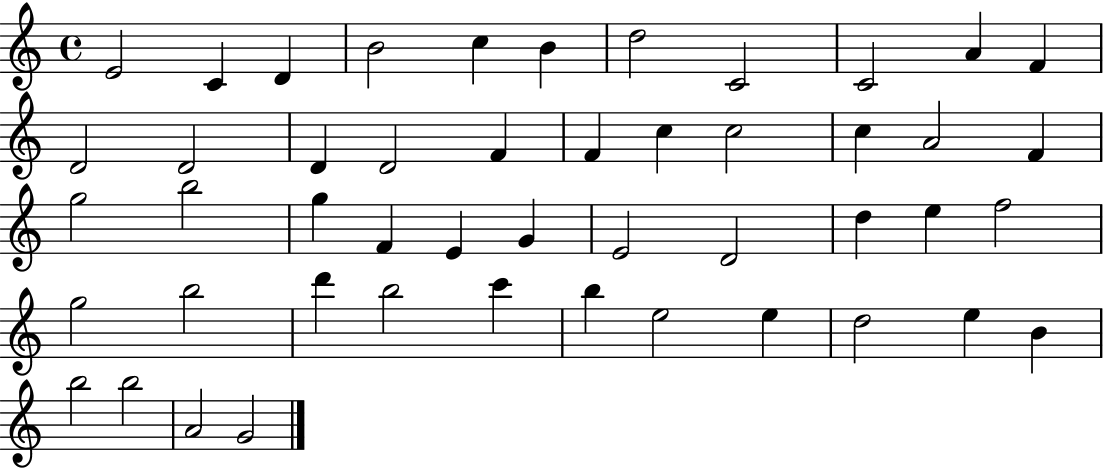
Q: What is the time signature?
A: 4/4